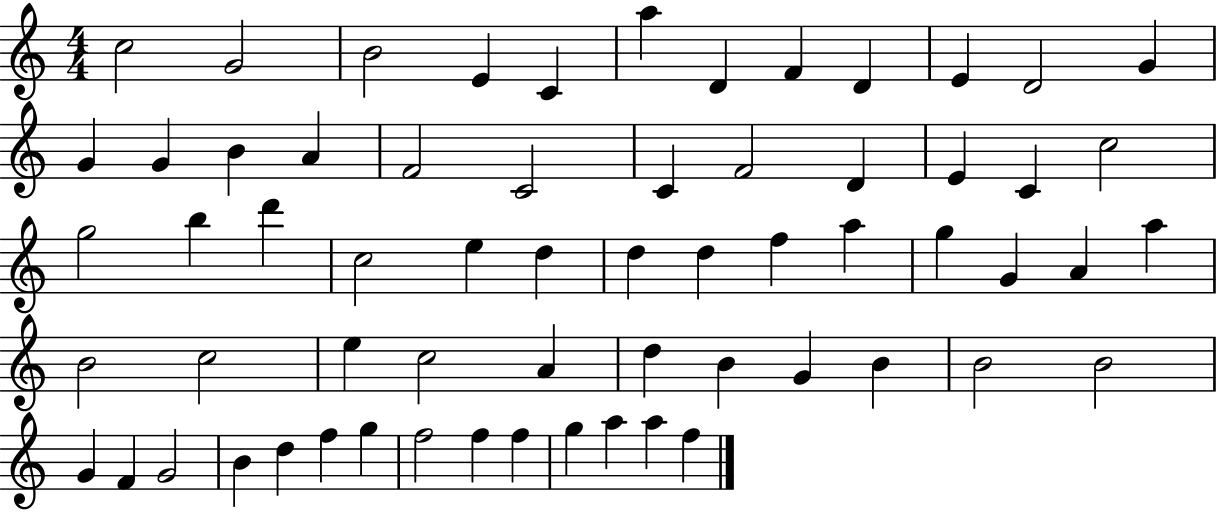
C5/h G4/h B4/h E4/q C4/q A5/q D4/q F4/q D4/q E4/q D4/h G4/q G4/q G4/q B4/q A4/q F4/h C4/h C4/q F4/h D4/q E4/q C4/q C5/h G5/h B5/q D6/q C5/h E5/q D5/q D5/q D5/q F5/q A5/q G5/q G4/q A4/q A5/q B4/h C5/h E5/q C5/h A4/q D5/q B4/q G4/q B4/q B4/h B4/h G4/q F4/q G4/h B4/q D5/q F5/q G5/q F5/h F5/q F5/q G5/q A5/q A5/q F5/q